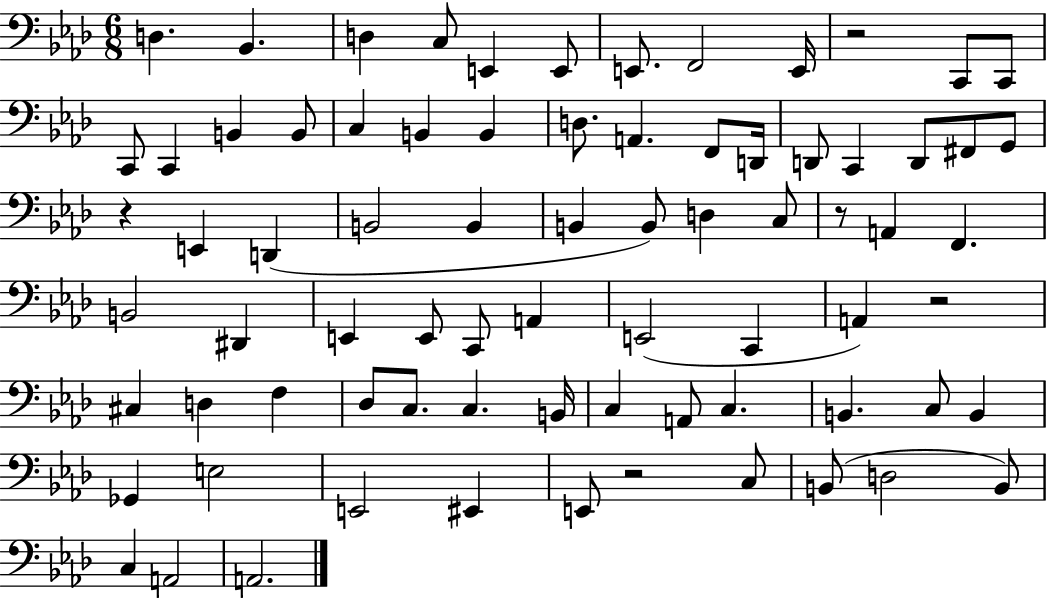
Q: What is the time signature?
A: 6/8